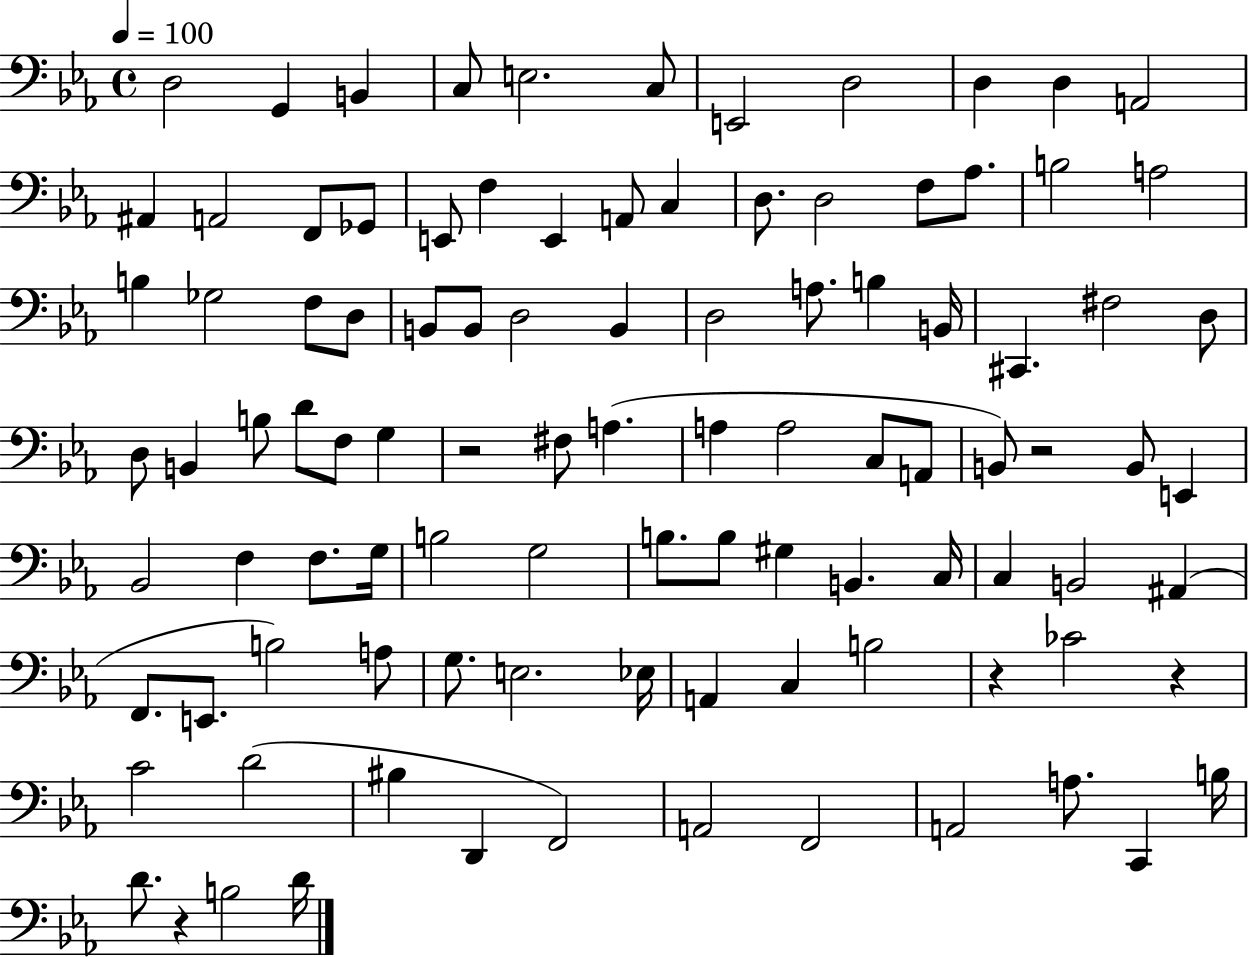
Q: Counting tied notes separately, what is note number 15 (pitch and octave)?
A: Gb2